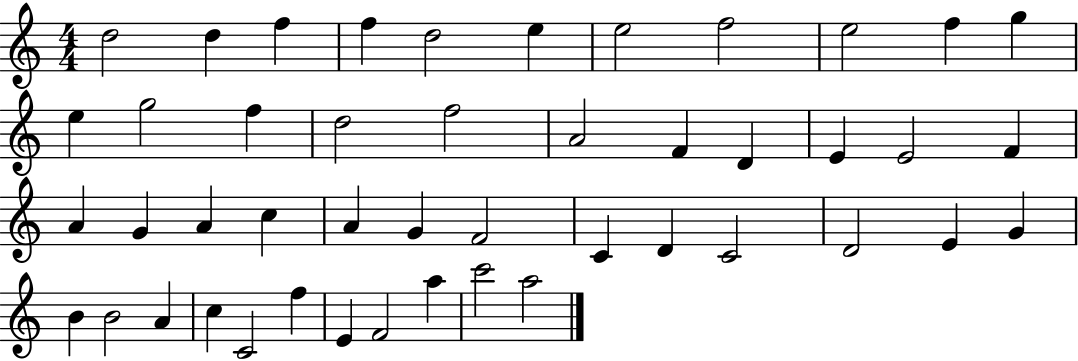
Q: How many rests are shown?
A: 0